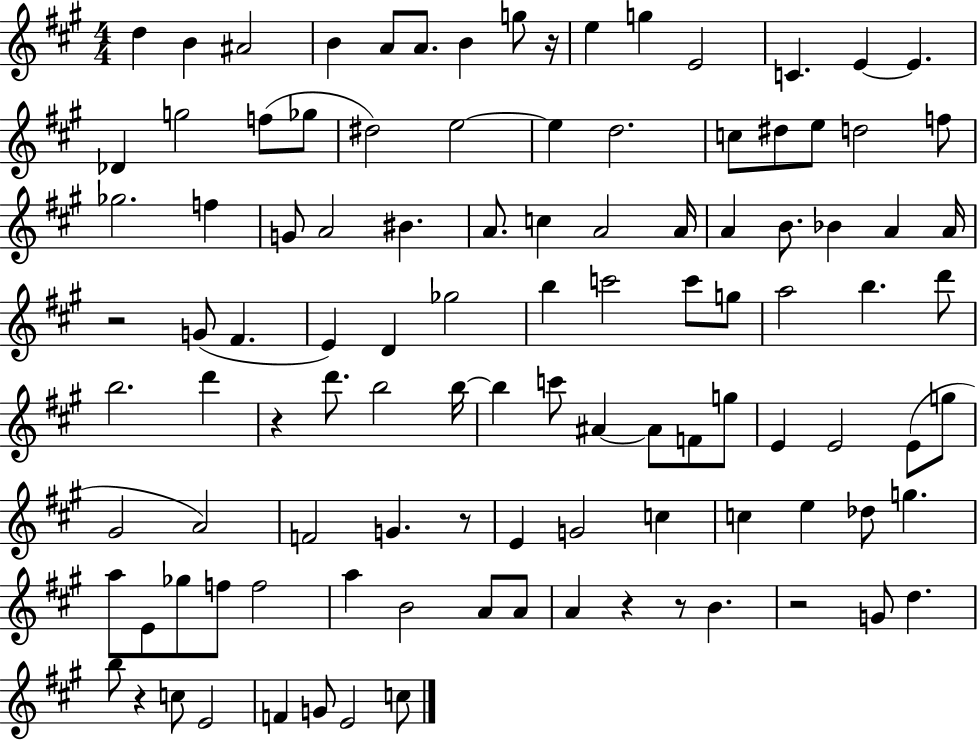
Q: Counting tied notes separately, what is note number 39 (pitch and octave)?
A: Bb4